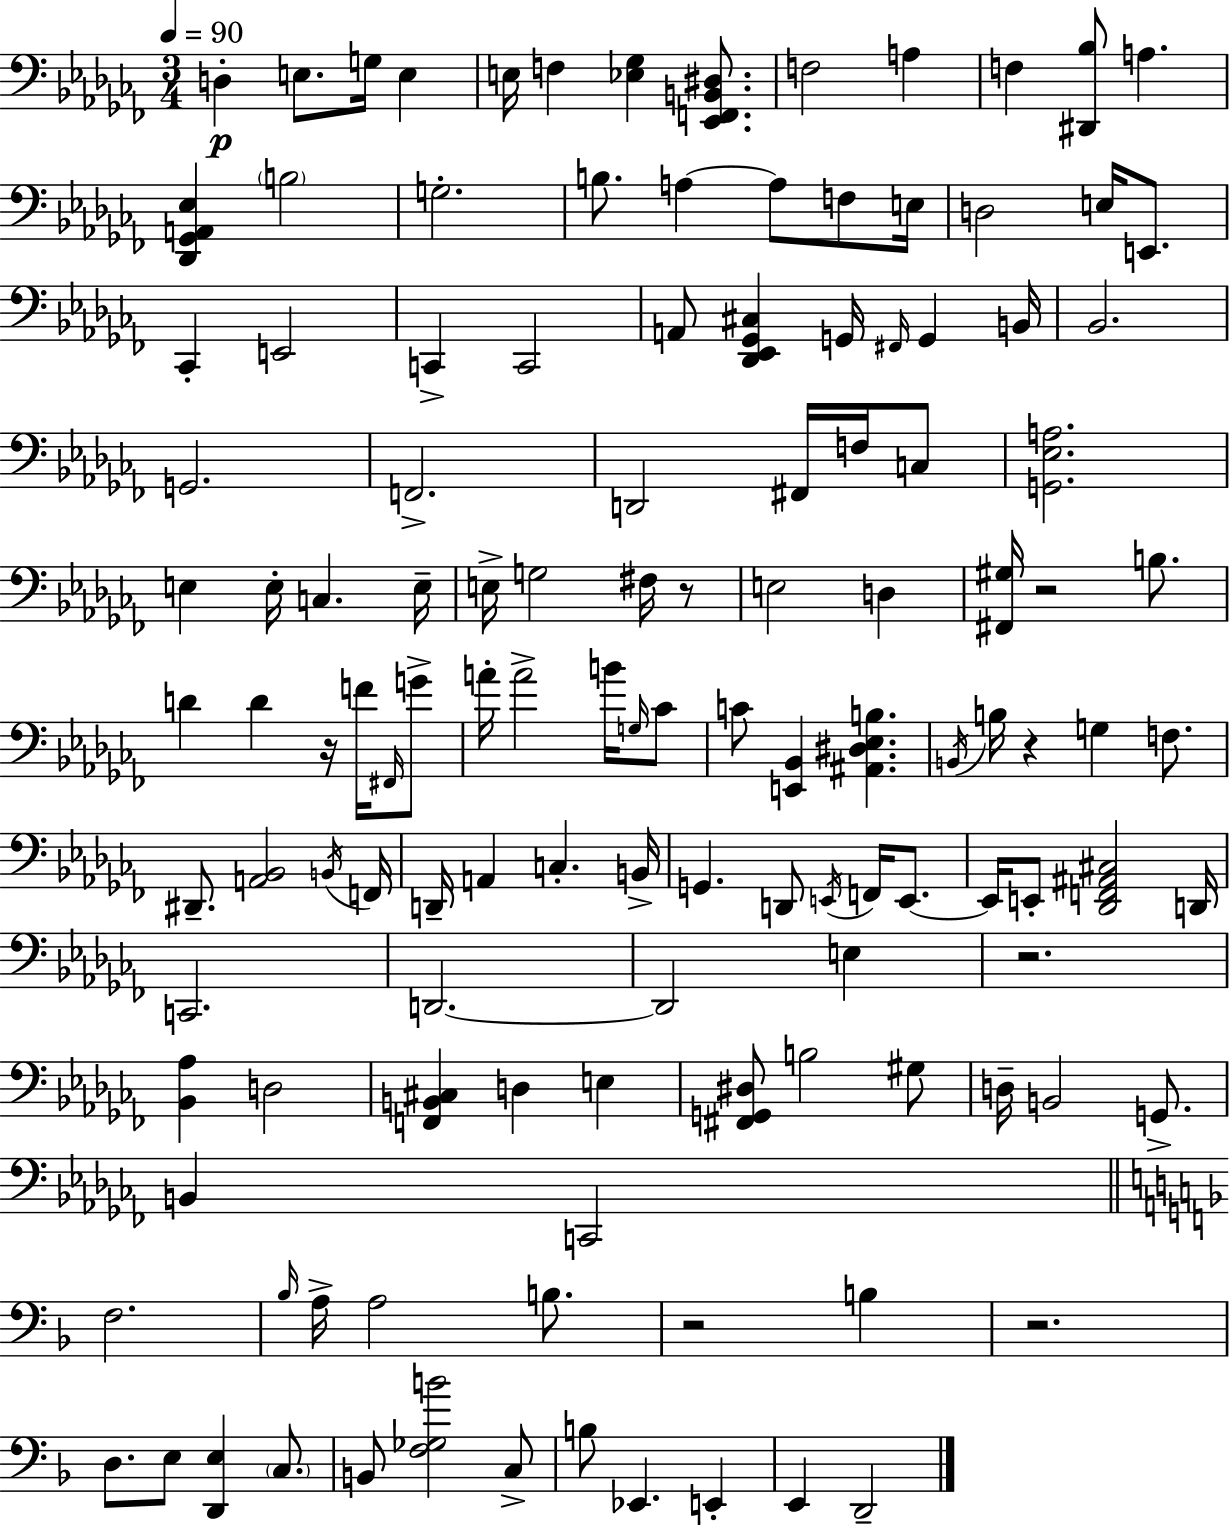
X:1
T:
M:3/4
L:1/8
Q:1/4=90
K:Abm clef=bass
!p!.=D,2 =E,3/2 =G,/2 =E,2 | =E,/2 =F,2 [_E,G,]2 [_E,,=F,,=B,,^D,]3/2 | =F,4 =A,2 | =F,2 [^D,,B,] =A,3 |
[D,,G,,=A,,E,]2 =B,4 | .=G,6 | =B,3/2 =A,2- =A, =F, =E,/2 | =D,4 =E,/2 =E,,3/2 |
.C,,2 =E,,4 | !accent!=C,,2 =C,,4 | =A,, [D,,E,,G,,^C,]2 =G,,/2 {^F,,/2} =G,,2 =B,,/2 | B,,6 |
=G,,6 | !accent!=F,,6 | =D,,4 ^F,,/2 =F,/2 =C, | [=G,,E,=A,]6 |
=E,2 .=E,/2 =C,3 !tenuto!=E,/2 | !accent!=E,/2 =G,4 ^F,/2 z | =E,4 =D,2 | [^F,,^G,]/2 z4 =B,3/2 |
=D2 =D2 z/2 =F/2 {^F,,/2} !accent!=G | .=A/2 !accent!=A4 =B/2 {=G,/2} C | =C [=E,,B,,]2 [^A,,^D,_E,=B,]3 | {/=B,,/2} =B,/2 z2 =G,2 =F,3/2 |
!tenuto!^D,,3/2 [=A,,B,,]4 {/=B,,/2} =F,,/2 | !tenuto!=D,,/2 =A,,2 .=C,3 !accent!=B,,/2 | =G,,3 =D,, {/=E,,/2} =F,,/2 =E,,3/2- | =E,,/2 .=E,, [D,,=F,,^A,,^C,]4 =D,,/2 |
=C,,6 | =D,,6- | =D,,4 =E,2 | z6 |
[B,,A,]2 =D,4 | [=F,,=B,,^C,]2 =D,2 =E,2 | [^F,,=G,,^D,] =B,4 ^G, | !tenuto!=D,/2 =B,,4 !accent!=G,,3/2 |
=B,,2 =C,,4 ||
K:F clef=bass
F,6 | {B,/2} !accent!A,/2 A,4 =B,3/2 | z4 =B,2 | z6 |
D,3/2 E, [D,,E,]2 C,3/2 | =B,, [F,_G,=B]4 !accent!C, | =B, _E,,3 .=E,,2 | E,,2 !tenuto!D,,4 |]